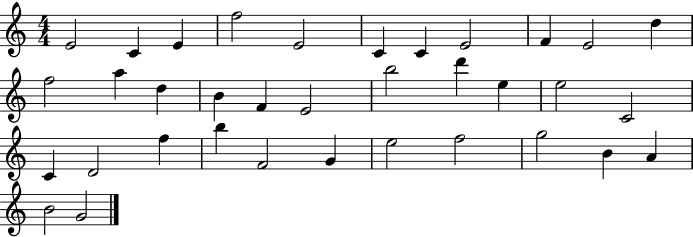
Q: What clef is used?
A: treble